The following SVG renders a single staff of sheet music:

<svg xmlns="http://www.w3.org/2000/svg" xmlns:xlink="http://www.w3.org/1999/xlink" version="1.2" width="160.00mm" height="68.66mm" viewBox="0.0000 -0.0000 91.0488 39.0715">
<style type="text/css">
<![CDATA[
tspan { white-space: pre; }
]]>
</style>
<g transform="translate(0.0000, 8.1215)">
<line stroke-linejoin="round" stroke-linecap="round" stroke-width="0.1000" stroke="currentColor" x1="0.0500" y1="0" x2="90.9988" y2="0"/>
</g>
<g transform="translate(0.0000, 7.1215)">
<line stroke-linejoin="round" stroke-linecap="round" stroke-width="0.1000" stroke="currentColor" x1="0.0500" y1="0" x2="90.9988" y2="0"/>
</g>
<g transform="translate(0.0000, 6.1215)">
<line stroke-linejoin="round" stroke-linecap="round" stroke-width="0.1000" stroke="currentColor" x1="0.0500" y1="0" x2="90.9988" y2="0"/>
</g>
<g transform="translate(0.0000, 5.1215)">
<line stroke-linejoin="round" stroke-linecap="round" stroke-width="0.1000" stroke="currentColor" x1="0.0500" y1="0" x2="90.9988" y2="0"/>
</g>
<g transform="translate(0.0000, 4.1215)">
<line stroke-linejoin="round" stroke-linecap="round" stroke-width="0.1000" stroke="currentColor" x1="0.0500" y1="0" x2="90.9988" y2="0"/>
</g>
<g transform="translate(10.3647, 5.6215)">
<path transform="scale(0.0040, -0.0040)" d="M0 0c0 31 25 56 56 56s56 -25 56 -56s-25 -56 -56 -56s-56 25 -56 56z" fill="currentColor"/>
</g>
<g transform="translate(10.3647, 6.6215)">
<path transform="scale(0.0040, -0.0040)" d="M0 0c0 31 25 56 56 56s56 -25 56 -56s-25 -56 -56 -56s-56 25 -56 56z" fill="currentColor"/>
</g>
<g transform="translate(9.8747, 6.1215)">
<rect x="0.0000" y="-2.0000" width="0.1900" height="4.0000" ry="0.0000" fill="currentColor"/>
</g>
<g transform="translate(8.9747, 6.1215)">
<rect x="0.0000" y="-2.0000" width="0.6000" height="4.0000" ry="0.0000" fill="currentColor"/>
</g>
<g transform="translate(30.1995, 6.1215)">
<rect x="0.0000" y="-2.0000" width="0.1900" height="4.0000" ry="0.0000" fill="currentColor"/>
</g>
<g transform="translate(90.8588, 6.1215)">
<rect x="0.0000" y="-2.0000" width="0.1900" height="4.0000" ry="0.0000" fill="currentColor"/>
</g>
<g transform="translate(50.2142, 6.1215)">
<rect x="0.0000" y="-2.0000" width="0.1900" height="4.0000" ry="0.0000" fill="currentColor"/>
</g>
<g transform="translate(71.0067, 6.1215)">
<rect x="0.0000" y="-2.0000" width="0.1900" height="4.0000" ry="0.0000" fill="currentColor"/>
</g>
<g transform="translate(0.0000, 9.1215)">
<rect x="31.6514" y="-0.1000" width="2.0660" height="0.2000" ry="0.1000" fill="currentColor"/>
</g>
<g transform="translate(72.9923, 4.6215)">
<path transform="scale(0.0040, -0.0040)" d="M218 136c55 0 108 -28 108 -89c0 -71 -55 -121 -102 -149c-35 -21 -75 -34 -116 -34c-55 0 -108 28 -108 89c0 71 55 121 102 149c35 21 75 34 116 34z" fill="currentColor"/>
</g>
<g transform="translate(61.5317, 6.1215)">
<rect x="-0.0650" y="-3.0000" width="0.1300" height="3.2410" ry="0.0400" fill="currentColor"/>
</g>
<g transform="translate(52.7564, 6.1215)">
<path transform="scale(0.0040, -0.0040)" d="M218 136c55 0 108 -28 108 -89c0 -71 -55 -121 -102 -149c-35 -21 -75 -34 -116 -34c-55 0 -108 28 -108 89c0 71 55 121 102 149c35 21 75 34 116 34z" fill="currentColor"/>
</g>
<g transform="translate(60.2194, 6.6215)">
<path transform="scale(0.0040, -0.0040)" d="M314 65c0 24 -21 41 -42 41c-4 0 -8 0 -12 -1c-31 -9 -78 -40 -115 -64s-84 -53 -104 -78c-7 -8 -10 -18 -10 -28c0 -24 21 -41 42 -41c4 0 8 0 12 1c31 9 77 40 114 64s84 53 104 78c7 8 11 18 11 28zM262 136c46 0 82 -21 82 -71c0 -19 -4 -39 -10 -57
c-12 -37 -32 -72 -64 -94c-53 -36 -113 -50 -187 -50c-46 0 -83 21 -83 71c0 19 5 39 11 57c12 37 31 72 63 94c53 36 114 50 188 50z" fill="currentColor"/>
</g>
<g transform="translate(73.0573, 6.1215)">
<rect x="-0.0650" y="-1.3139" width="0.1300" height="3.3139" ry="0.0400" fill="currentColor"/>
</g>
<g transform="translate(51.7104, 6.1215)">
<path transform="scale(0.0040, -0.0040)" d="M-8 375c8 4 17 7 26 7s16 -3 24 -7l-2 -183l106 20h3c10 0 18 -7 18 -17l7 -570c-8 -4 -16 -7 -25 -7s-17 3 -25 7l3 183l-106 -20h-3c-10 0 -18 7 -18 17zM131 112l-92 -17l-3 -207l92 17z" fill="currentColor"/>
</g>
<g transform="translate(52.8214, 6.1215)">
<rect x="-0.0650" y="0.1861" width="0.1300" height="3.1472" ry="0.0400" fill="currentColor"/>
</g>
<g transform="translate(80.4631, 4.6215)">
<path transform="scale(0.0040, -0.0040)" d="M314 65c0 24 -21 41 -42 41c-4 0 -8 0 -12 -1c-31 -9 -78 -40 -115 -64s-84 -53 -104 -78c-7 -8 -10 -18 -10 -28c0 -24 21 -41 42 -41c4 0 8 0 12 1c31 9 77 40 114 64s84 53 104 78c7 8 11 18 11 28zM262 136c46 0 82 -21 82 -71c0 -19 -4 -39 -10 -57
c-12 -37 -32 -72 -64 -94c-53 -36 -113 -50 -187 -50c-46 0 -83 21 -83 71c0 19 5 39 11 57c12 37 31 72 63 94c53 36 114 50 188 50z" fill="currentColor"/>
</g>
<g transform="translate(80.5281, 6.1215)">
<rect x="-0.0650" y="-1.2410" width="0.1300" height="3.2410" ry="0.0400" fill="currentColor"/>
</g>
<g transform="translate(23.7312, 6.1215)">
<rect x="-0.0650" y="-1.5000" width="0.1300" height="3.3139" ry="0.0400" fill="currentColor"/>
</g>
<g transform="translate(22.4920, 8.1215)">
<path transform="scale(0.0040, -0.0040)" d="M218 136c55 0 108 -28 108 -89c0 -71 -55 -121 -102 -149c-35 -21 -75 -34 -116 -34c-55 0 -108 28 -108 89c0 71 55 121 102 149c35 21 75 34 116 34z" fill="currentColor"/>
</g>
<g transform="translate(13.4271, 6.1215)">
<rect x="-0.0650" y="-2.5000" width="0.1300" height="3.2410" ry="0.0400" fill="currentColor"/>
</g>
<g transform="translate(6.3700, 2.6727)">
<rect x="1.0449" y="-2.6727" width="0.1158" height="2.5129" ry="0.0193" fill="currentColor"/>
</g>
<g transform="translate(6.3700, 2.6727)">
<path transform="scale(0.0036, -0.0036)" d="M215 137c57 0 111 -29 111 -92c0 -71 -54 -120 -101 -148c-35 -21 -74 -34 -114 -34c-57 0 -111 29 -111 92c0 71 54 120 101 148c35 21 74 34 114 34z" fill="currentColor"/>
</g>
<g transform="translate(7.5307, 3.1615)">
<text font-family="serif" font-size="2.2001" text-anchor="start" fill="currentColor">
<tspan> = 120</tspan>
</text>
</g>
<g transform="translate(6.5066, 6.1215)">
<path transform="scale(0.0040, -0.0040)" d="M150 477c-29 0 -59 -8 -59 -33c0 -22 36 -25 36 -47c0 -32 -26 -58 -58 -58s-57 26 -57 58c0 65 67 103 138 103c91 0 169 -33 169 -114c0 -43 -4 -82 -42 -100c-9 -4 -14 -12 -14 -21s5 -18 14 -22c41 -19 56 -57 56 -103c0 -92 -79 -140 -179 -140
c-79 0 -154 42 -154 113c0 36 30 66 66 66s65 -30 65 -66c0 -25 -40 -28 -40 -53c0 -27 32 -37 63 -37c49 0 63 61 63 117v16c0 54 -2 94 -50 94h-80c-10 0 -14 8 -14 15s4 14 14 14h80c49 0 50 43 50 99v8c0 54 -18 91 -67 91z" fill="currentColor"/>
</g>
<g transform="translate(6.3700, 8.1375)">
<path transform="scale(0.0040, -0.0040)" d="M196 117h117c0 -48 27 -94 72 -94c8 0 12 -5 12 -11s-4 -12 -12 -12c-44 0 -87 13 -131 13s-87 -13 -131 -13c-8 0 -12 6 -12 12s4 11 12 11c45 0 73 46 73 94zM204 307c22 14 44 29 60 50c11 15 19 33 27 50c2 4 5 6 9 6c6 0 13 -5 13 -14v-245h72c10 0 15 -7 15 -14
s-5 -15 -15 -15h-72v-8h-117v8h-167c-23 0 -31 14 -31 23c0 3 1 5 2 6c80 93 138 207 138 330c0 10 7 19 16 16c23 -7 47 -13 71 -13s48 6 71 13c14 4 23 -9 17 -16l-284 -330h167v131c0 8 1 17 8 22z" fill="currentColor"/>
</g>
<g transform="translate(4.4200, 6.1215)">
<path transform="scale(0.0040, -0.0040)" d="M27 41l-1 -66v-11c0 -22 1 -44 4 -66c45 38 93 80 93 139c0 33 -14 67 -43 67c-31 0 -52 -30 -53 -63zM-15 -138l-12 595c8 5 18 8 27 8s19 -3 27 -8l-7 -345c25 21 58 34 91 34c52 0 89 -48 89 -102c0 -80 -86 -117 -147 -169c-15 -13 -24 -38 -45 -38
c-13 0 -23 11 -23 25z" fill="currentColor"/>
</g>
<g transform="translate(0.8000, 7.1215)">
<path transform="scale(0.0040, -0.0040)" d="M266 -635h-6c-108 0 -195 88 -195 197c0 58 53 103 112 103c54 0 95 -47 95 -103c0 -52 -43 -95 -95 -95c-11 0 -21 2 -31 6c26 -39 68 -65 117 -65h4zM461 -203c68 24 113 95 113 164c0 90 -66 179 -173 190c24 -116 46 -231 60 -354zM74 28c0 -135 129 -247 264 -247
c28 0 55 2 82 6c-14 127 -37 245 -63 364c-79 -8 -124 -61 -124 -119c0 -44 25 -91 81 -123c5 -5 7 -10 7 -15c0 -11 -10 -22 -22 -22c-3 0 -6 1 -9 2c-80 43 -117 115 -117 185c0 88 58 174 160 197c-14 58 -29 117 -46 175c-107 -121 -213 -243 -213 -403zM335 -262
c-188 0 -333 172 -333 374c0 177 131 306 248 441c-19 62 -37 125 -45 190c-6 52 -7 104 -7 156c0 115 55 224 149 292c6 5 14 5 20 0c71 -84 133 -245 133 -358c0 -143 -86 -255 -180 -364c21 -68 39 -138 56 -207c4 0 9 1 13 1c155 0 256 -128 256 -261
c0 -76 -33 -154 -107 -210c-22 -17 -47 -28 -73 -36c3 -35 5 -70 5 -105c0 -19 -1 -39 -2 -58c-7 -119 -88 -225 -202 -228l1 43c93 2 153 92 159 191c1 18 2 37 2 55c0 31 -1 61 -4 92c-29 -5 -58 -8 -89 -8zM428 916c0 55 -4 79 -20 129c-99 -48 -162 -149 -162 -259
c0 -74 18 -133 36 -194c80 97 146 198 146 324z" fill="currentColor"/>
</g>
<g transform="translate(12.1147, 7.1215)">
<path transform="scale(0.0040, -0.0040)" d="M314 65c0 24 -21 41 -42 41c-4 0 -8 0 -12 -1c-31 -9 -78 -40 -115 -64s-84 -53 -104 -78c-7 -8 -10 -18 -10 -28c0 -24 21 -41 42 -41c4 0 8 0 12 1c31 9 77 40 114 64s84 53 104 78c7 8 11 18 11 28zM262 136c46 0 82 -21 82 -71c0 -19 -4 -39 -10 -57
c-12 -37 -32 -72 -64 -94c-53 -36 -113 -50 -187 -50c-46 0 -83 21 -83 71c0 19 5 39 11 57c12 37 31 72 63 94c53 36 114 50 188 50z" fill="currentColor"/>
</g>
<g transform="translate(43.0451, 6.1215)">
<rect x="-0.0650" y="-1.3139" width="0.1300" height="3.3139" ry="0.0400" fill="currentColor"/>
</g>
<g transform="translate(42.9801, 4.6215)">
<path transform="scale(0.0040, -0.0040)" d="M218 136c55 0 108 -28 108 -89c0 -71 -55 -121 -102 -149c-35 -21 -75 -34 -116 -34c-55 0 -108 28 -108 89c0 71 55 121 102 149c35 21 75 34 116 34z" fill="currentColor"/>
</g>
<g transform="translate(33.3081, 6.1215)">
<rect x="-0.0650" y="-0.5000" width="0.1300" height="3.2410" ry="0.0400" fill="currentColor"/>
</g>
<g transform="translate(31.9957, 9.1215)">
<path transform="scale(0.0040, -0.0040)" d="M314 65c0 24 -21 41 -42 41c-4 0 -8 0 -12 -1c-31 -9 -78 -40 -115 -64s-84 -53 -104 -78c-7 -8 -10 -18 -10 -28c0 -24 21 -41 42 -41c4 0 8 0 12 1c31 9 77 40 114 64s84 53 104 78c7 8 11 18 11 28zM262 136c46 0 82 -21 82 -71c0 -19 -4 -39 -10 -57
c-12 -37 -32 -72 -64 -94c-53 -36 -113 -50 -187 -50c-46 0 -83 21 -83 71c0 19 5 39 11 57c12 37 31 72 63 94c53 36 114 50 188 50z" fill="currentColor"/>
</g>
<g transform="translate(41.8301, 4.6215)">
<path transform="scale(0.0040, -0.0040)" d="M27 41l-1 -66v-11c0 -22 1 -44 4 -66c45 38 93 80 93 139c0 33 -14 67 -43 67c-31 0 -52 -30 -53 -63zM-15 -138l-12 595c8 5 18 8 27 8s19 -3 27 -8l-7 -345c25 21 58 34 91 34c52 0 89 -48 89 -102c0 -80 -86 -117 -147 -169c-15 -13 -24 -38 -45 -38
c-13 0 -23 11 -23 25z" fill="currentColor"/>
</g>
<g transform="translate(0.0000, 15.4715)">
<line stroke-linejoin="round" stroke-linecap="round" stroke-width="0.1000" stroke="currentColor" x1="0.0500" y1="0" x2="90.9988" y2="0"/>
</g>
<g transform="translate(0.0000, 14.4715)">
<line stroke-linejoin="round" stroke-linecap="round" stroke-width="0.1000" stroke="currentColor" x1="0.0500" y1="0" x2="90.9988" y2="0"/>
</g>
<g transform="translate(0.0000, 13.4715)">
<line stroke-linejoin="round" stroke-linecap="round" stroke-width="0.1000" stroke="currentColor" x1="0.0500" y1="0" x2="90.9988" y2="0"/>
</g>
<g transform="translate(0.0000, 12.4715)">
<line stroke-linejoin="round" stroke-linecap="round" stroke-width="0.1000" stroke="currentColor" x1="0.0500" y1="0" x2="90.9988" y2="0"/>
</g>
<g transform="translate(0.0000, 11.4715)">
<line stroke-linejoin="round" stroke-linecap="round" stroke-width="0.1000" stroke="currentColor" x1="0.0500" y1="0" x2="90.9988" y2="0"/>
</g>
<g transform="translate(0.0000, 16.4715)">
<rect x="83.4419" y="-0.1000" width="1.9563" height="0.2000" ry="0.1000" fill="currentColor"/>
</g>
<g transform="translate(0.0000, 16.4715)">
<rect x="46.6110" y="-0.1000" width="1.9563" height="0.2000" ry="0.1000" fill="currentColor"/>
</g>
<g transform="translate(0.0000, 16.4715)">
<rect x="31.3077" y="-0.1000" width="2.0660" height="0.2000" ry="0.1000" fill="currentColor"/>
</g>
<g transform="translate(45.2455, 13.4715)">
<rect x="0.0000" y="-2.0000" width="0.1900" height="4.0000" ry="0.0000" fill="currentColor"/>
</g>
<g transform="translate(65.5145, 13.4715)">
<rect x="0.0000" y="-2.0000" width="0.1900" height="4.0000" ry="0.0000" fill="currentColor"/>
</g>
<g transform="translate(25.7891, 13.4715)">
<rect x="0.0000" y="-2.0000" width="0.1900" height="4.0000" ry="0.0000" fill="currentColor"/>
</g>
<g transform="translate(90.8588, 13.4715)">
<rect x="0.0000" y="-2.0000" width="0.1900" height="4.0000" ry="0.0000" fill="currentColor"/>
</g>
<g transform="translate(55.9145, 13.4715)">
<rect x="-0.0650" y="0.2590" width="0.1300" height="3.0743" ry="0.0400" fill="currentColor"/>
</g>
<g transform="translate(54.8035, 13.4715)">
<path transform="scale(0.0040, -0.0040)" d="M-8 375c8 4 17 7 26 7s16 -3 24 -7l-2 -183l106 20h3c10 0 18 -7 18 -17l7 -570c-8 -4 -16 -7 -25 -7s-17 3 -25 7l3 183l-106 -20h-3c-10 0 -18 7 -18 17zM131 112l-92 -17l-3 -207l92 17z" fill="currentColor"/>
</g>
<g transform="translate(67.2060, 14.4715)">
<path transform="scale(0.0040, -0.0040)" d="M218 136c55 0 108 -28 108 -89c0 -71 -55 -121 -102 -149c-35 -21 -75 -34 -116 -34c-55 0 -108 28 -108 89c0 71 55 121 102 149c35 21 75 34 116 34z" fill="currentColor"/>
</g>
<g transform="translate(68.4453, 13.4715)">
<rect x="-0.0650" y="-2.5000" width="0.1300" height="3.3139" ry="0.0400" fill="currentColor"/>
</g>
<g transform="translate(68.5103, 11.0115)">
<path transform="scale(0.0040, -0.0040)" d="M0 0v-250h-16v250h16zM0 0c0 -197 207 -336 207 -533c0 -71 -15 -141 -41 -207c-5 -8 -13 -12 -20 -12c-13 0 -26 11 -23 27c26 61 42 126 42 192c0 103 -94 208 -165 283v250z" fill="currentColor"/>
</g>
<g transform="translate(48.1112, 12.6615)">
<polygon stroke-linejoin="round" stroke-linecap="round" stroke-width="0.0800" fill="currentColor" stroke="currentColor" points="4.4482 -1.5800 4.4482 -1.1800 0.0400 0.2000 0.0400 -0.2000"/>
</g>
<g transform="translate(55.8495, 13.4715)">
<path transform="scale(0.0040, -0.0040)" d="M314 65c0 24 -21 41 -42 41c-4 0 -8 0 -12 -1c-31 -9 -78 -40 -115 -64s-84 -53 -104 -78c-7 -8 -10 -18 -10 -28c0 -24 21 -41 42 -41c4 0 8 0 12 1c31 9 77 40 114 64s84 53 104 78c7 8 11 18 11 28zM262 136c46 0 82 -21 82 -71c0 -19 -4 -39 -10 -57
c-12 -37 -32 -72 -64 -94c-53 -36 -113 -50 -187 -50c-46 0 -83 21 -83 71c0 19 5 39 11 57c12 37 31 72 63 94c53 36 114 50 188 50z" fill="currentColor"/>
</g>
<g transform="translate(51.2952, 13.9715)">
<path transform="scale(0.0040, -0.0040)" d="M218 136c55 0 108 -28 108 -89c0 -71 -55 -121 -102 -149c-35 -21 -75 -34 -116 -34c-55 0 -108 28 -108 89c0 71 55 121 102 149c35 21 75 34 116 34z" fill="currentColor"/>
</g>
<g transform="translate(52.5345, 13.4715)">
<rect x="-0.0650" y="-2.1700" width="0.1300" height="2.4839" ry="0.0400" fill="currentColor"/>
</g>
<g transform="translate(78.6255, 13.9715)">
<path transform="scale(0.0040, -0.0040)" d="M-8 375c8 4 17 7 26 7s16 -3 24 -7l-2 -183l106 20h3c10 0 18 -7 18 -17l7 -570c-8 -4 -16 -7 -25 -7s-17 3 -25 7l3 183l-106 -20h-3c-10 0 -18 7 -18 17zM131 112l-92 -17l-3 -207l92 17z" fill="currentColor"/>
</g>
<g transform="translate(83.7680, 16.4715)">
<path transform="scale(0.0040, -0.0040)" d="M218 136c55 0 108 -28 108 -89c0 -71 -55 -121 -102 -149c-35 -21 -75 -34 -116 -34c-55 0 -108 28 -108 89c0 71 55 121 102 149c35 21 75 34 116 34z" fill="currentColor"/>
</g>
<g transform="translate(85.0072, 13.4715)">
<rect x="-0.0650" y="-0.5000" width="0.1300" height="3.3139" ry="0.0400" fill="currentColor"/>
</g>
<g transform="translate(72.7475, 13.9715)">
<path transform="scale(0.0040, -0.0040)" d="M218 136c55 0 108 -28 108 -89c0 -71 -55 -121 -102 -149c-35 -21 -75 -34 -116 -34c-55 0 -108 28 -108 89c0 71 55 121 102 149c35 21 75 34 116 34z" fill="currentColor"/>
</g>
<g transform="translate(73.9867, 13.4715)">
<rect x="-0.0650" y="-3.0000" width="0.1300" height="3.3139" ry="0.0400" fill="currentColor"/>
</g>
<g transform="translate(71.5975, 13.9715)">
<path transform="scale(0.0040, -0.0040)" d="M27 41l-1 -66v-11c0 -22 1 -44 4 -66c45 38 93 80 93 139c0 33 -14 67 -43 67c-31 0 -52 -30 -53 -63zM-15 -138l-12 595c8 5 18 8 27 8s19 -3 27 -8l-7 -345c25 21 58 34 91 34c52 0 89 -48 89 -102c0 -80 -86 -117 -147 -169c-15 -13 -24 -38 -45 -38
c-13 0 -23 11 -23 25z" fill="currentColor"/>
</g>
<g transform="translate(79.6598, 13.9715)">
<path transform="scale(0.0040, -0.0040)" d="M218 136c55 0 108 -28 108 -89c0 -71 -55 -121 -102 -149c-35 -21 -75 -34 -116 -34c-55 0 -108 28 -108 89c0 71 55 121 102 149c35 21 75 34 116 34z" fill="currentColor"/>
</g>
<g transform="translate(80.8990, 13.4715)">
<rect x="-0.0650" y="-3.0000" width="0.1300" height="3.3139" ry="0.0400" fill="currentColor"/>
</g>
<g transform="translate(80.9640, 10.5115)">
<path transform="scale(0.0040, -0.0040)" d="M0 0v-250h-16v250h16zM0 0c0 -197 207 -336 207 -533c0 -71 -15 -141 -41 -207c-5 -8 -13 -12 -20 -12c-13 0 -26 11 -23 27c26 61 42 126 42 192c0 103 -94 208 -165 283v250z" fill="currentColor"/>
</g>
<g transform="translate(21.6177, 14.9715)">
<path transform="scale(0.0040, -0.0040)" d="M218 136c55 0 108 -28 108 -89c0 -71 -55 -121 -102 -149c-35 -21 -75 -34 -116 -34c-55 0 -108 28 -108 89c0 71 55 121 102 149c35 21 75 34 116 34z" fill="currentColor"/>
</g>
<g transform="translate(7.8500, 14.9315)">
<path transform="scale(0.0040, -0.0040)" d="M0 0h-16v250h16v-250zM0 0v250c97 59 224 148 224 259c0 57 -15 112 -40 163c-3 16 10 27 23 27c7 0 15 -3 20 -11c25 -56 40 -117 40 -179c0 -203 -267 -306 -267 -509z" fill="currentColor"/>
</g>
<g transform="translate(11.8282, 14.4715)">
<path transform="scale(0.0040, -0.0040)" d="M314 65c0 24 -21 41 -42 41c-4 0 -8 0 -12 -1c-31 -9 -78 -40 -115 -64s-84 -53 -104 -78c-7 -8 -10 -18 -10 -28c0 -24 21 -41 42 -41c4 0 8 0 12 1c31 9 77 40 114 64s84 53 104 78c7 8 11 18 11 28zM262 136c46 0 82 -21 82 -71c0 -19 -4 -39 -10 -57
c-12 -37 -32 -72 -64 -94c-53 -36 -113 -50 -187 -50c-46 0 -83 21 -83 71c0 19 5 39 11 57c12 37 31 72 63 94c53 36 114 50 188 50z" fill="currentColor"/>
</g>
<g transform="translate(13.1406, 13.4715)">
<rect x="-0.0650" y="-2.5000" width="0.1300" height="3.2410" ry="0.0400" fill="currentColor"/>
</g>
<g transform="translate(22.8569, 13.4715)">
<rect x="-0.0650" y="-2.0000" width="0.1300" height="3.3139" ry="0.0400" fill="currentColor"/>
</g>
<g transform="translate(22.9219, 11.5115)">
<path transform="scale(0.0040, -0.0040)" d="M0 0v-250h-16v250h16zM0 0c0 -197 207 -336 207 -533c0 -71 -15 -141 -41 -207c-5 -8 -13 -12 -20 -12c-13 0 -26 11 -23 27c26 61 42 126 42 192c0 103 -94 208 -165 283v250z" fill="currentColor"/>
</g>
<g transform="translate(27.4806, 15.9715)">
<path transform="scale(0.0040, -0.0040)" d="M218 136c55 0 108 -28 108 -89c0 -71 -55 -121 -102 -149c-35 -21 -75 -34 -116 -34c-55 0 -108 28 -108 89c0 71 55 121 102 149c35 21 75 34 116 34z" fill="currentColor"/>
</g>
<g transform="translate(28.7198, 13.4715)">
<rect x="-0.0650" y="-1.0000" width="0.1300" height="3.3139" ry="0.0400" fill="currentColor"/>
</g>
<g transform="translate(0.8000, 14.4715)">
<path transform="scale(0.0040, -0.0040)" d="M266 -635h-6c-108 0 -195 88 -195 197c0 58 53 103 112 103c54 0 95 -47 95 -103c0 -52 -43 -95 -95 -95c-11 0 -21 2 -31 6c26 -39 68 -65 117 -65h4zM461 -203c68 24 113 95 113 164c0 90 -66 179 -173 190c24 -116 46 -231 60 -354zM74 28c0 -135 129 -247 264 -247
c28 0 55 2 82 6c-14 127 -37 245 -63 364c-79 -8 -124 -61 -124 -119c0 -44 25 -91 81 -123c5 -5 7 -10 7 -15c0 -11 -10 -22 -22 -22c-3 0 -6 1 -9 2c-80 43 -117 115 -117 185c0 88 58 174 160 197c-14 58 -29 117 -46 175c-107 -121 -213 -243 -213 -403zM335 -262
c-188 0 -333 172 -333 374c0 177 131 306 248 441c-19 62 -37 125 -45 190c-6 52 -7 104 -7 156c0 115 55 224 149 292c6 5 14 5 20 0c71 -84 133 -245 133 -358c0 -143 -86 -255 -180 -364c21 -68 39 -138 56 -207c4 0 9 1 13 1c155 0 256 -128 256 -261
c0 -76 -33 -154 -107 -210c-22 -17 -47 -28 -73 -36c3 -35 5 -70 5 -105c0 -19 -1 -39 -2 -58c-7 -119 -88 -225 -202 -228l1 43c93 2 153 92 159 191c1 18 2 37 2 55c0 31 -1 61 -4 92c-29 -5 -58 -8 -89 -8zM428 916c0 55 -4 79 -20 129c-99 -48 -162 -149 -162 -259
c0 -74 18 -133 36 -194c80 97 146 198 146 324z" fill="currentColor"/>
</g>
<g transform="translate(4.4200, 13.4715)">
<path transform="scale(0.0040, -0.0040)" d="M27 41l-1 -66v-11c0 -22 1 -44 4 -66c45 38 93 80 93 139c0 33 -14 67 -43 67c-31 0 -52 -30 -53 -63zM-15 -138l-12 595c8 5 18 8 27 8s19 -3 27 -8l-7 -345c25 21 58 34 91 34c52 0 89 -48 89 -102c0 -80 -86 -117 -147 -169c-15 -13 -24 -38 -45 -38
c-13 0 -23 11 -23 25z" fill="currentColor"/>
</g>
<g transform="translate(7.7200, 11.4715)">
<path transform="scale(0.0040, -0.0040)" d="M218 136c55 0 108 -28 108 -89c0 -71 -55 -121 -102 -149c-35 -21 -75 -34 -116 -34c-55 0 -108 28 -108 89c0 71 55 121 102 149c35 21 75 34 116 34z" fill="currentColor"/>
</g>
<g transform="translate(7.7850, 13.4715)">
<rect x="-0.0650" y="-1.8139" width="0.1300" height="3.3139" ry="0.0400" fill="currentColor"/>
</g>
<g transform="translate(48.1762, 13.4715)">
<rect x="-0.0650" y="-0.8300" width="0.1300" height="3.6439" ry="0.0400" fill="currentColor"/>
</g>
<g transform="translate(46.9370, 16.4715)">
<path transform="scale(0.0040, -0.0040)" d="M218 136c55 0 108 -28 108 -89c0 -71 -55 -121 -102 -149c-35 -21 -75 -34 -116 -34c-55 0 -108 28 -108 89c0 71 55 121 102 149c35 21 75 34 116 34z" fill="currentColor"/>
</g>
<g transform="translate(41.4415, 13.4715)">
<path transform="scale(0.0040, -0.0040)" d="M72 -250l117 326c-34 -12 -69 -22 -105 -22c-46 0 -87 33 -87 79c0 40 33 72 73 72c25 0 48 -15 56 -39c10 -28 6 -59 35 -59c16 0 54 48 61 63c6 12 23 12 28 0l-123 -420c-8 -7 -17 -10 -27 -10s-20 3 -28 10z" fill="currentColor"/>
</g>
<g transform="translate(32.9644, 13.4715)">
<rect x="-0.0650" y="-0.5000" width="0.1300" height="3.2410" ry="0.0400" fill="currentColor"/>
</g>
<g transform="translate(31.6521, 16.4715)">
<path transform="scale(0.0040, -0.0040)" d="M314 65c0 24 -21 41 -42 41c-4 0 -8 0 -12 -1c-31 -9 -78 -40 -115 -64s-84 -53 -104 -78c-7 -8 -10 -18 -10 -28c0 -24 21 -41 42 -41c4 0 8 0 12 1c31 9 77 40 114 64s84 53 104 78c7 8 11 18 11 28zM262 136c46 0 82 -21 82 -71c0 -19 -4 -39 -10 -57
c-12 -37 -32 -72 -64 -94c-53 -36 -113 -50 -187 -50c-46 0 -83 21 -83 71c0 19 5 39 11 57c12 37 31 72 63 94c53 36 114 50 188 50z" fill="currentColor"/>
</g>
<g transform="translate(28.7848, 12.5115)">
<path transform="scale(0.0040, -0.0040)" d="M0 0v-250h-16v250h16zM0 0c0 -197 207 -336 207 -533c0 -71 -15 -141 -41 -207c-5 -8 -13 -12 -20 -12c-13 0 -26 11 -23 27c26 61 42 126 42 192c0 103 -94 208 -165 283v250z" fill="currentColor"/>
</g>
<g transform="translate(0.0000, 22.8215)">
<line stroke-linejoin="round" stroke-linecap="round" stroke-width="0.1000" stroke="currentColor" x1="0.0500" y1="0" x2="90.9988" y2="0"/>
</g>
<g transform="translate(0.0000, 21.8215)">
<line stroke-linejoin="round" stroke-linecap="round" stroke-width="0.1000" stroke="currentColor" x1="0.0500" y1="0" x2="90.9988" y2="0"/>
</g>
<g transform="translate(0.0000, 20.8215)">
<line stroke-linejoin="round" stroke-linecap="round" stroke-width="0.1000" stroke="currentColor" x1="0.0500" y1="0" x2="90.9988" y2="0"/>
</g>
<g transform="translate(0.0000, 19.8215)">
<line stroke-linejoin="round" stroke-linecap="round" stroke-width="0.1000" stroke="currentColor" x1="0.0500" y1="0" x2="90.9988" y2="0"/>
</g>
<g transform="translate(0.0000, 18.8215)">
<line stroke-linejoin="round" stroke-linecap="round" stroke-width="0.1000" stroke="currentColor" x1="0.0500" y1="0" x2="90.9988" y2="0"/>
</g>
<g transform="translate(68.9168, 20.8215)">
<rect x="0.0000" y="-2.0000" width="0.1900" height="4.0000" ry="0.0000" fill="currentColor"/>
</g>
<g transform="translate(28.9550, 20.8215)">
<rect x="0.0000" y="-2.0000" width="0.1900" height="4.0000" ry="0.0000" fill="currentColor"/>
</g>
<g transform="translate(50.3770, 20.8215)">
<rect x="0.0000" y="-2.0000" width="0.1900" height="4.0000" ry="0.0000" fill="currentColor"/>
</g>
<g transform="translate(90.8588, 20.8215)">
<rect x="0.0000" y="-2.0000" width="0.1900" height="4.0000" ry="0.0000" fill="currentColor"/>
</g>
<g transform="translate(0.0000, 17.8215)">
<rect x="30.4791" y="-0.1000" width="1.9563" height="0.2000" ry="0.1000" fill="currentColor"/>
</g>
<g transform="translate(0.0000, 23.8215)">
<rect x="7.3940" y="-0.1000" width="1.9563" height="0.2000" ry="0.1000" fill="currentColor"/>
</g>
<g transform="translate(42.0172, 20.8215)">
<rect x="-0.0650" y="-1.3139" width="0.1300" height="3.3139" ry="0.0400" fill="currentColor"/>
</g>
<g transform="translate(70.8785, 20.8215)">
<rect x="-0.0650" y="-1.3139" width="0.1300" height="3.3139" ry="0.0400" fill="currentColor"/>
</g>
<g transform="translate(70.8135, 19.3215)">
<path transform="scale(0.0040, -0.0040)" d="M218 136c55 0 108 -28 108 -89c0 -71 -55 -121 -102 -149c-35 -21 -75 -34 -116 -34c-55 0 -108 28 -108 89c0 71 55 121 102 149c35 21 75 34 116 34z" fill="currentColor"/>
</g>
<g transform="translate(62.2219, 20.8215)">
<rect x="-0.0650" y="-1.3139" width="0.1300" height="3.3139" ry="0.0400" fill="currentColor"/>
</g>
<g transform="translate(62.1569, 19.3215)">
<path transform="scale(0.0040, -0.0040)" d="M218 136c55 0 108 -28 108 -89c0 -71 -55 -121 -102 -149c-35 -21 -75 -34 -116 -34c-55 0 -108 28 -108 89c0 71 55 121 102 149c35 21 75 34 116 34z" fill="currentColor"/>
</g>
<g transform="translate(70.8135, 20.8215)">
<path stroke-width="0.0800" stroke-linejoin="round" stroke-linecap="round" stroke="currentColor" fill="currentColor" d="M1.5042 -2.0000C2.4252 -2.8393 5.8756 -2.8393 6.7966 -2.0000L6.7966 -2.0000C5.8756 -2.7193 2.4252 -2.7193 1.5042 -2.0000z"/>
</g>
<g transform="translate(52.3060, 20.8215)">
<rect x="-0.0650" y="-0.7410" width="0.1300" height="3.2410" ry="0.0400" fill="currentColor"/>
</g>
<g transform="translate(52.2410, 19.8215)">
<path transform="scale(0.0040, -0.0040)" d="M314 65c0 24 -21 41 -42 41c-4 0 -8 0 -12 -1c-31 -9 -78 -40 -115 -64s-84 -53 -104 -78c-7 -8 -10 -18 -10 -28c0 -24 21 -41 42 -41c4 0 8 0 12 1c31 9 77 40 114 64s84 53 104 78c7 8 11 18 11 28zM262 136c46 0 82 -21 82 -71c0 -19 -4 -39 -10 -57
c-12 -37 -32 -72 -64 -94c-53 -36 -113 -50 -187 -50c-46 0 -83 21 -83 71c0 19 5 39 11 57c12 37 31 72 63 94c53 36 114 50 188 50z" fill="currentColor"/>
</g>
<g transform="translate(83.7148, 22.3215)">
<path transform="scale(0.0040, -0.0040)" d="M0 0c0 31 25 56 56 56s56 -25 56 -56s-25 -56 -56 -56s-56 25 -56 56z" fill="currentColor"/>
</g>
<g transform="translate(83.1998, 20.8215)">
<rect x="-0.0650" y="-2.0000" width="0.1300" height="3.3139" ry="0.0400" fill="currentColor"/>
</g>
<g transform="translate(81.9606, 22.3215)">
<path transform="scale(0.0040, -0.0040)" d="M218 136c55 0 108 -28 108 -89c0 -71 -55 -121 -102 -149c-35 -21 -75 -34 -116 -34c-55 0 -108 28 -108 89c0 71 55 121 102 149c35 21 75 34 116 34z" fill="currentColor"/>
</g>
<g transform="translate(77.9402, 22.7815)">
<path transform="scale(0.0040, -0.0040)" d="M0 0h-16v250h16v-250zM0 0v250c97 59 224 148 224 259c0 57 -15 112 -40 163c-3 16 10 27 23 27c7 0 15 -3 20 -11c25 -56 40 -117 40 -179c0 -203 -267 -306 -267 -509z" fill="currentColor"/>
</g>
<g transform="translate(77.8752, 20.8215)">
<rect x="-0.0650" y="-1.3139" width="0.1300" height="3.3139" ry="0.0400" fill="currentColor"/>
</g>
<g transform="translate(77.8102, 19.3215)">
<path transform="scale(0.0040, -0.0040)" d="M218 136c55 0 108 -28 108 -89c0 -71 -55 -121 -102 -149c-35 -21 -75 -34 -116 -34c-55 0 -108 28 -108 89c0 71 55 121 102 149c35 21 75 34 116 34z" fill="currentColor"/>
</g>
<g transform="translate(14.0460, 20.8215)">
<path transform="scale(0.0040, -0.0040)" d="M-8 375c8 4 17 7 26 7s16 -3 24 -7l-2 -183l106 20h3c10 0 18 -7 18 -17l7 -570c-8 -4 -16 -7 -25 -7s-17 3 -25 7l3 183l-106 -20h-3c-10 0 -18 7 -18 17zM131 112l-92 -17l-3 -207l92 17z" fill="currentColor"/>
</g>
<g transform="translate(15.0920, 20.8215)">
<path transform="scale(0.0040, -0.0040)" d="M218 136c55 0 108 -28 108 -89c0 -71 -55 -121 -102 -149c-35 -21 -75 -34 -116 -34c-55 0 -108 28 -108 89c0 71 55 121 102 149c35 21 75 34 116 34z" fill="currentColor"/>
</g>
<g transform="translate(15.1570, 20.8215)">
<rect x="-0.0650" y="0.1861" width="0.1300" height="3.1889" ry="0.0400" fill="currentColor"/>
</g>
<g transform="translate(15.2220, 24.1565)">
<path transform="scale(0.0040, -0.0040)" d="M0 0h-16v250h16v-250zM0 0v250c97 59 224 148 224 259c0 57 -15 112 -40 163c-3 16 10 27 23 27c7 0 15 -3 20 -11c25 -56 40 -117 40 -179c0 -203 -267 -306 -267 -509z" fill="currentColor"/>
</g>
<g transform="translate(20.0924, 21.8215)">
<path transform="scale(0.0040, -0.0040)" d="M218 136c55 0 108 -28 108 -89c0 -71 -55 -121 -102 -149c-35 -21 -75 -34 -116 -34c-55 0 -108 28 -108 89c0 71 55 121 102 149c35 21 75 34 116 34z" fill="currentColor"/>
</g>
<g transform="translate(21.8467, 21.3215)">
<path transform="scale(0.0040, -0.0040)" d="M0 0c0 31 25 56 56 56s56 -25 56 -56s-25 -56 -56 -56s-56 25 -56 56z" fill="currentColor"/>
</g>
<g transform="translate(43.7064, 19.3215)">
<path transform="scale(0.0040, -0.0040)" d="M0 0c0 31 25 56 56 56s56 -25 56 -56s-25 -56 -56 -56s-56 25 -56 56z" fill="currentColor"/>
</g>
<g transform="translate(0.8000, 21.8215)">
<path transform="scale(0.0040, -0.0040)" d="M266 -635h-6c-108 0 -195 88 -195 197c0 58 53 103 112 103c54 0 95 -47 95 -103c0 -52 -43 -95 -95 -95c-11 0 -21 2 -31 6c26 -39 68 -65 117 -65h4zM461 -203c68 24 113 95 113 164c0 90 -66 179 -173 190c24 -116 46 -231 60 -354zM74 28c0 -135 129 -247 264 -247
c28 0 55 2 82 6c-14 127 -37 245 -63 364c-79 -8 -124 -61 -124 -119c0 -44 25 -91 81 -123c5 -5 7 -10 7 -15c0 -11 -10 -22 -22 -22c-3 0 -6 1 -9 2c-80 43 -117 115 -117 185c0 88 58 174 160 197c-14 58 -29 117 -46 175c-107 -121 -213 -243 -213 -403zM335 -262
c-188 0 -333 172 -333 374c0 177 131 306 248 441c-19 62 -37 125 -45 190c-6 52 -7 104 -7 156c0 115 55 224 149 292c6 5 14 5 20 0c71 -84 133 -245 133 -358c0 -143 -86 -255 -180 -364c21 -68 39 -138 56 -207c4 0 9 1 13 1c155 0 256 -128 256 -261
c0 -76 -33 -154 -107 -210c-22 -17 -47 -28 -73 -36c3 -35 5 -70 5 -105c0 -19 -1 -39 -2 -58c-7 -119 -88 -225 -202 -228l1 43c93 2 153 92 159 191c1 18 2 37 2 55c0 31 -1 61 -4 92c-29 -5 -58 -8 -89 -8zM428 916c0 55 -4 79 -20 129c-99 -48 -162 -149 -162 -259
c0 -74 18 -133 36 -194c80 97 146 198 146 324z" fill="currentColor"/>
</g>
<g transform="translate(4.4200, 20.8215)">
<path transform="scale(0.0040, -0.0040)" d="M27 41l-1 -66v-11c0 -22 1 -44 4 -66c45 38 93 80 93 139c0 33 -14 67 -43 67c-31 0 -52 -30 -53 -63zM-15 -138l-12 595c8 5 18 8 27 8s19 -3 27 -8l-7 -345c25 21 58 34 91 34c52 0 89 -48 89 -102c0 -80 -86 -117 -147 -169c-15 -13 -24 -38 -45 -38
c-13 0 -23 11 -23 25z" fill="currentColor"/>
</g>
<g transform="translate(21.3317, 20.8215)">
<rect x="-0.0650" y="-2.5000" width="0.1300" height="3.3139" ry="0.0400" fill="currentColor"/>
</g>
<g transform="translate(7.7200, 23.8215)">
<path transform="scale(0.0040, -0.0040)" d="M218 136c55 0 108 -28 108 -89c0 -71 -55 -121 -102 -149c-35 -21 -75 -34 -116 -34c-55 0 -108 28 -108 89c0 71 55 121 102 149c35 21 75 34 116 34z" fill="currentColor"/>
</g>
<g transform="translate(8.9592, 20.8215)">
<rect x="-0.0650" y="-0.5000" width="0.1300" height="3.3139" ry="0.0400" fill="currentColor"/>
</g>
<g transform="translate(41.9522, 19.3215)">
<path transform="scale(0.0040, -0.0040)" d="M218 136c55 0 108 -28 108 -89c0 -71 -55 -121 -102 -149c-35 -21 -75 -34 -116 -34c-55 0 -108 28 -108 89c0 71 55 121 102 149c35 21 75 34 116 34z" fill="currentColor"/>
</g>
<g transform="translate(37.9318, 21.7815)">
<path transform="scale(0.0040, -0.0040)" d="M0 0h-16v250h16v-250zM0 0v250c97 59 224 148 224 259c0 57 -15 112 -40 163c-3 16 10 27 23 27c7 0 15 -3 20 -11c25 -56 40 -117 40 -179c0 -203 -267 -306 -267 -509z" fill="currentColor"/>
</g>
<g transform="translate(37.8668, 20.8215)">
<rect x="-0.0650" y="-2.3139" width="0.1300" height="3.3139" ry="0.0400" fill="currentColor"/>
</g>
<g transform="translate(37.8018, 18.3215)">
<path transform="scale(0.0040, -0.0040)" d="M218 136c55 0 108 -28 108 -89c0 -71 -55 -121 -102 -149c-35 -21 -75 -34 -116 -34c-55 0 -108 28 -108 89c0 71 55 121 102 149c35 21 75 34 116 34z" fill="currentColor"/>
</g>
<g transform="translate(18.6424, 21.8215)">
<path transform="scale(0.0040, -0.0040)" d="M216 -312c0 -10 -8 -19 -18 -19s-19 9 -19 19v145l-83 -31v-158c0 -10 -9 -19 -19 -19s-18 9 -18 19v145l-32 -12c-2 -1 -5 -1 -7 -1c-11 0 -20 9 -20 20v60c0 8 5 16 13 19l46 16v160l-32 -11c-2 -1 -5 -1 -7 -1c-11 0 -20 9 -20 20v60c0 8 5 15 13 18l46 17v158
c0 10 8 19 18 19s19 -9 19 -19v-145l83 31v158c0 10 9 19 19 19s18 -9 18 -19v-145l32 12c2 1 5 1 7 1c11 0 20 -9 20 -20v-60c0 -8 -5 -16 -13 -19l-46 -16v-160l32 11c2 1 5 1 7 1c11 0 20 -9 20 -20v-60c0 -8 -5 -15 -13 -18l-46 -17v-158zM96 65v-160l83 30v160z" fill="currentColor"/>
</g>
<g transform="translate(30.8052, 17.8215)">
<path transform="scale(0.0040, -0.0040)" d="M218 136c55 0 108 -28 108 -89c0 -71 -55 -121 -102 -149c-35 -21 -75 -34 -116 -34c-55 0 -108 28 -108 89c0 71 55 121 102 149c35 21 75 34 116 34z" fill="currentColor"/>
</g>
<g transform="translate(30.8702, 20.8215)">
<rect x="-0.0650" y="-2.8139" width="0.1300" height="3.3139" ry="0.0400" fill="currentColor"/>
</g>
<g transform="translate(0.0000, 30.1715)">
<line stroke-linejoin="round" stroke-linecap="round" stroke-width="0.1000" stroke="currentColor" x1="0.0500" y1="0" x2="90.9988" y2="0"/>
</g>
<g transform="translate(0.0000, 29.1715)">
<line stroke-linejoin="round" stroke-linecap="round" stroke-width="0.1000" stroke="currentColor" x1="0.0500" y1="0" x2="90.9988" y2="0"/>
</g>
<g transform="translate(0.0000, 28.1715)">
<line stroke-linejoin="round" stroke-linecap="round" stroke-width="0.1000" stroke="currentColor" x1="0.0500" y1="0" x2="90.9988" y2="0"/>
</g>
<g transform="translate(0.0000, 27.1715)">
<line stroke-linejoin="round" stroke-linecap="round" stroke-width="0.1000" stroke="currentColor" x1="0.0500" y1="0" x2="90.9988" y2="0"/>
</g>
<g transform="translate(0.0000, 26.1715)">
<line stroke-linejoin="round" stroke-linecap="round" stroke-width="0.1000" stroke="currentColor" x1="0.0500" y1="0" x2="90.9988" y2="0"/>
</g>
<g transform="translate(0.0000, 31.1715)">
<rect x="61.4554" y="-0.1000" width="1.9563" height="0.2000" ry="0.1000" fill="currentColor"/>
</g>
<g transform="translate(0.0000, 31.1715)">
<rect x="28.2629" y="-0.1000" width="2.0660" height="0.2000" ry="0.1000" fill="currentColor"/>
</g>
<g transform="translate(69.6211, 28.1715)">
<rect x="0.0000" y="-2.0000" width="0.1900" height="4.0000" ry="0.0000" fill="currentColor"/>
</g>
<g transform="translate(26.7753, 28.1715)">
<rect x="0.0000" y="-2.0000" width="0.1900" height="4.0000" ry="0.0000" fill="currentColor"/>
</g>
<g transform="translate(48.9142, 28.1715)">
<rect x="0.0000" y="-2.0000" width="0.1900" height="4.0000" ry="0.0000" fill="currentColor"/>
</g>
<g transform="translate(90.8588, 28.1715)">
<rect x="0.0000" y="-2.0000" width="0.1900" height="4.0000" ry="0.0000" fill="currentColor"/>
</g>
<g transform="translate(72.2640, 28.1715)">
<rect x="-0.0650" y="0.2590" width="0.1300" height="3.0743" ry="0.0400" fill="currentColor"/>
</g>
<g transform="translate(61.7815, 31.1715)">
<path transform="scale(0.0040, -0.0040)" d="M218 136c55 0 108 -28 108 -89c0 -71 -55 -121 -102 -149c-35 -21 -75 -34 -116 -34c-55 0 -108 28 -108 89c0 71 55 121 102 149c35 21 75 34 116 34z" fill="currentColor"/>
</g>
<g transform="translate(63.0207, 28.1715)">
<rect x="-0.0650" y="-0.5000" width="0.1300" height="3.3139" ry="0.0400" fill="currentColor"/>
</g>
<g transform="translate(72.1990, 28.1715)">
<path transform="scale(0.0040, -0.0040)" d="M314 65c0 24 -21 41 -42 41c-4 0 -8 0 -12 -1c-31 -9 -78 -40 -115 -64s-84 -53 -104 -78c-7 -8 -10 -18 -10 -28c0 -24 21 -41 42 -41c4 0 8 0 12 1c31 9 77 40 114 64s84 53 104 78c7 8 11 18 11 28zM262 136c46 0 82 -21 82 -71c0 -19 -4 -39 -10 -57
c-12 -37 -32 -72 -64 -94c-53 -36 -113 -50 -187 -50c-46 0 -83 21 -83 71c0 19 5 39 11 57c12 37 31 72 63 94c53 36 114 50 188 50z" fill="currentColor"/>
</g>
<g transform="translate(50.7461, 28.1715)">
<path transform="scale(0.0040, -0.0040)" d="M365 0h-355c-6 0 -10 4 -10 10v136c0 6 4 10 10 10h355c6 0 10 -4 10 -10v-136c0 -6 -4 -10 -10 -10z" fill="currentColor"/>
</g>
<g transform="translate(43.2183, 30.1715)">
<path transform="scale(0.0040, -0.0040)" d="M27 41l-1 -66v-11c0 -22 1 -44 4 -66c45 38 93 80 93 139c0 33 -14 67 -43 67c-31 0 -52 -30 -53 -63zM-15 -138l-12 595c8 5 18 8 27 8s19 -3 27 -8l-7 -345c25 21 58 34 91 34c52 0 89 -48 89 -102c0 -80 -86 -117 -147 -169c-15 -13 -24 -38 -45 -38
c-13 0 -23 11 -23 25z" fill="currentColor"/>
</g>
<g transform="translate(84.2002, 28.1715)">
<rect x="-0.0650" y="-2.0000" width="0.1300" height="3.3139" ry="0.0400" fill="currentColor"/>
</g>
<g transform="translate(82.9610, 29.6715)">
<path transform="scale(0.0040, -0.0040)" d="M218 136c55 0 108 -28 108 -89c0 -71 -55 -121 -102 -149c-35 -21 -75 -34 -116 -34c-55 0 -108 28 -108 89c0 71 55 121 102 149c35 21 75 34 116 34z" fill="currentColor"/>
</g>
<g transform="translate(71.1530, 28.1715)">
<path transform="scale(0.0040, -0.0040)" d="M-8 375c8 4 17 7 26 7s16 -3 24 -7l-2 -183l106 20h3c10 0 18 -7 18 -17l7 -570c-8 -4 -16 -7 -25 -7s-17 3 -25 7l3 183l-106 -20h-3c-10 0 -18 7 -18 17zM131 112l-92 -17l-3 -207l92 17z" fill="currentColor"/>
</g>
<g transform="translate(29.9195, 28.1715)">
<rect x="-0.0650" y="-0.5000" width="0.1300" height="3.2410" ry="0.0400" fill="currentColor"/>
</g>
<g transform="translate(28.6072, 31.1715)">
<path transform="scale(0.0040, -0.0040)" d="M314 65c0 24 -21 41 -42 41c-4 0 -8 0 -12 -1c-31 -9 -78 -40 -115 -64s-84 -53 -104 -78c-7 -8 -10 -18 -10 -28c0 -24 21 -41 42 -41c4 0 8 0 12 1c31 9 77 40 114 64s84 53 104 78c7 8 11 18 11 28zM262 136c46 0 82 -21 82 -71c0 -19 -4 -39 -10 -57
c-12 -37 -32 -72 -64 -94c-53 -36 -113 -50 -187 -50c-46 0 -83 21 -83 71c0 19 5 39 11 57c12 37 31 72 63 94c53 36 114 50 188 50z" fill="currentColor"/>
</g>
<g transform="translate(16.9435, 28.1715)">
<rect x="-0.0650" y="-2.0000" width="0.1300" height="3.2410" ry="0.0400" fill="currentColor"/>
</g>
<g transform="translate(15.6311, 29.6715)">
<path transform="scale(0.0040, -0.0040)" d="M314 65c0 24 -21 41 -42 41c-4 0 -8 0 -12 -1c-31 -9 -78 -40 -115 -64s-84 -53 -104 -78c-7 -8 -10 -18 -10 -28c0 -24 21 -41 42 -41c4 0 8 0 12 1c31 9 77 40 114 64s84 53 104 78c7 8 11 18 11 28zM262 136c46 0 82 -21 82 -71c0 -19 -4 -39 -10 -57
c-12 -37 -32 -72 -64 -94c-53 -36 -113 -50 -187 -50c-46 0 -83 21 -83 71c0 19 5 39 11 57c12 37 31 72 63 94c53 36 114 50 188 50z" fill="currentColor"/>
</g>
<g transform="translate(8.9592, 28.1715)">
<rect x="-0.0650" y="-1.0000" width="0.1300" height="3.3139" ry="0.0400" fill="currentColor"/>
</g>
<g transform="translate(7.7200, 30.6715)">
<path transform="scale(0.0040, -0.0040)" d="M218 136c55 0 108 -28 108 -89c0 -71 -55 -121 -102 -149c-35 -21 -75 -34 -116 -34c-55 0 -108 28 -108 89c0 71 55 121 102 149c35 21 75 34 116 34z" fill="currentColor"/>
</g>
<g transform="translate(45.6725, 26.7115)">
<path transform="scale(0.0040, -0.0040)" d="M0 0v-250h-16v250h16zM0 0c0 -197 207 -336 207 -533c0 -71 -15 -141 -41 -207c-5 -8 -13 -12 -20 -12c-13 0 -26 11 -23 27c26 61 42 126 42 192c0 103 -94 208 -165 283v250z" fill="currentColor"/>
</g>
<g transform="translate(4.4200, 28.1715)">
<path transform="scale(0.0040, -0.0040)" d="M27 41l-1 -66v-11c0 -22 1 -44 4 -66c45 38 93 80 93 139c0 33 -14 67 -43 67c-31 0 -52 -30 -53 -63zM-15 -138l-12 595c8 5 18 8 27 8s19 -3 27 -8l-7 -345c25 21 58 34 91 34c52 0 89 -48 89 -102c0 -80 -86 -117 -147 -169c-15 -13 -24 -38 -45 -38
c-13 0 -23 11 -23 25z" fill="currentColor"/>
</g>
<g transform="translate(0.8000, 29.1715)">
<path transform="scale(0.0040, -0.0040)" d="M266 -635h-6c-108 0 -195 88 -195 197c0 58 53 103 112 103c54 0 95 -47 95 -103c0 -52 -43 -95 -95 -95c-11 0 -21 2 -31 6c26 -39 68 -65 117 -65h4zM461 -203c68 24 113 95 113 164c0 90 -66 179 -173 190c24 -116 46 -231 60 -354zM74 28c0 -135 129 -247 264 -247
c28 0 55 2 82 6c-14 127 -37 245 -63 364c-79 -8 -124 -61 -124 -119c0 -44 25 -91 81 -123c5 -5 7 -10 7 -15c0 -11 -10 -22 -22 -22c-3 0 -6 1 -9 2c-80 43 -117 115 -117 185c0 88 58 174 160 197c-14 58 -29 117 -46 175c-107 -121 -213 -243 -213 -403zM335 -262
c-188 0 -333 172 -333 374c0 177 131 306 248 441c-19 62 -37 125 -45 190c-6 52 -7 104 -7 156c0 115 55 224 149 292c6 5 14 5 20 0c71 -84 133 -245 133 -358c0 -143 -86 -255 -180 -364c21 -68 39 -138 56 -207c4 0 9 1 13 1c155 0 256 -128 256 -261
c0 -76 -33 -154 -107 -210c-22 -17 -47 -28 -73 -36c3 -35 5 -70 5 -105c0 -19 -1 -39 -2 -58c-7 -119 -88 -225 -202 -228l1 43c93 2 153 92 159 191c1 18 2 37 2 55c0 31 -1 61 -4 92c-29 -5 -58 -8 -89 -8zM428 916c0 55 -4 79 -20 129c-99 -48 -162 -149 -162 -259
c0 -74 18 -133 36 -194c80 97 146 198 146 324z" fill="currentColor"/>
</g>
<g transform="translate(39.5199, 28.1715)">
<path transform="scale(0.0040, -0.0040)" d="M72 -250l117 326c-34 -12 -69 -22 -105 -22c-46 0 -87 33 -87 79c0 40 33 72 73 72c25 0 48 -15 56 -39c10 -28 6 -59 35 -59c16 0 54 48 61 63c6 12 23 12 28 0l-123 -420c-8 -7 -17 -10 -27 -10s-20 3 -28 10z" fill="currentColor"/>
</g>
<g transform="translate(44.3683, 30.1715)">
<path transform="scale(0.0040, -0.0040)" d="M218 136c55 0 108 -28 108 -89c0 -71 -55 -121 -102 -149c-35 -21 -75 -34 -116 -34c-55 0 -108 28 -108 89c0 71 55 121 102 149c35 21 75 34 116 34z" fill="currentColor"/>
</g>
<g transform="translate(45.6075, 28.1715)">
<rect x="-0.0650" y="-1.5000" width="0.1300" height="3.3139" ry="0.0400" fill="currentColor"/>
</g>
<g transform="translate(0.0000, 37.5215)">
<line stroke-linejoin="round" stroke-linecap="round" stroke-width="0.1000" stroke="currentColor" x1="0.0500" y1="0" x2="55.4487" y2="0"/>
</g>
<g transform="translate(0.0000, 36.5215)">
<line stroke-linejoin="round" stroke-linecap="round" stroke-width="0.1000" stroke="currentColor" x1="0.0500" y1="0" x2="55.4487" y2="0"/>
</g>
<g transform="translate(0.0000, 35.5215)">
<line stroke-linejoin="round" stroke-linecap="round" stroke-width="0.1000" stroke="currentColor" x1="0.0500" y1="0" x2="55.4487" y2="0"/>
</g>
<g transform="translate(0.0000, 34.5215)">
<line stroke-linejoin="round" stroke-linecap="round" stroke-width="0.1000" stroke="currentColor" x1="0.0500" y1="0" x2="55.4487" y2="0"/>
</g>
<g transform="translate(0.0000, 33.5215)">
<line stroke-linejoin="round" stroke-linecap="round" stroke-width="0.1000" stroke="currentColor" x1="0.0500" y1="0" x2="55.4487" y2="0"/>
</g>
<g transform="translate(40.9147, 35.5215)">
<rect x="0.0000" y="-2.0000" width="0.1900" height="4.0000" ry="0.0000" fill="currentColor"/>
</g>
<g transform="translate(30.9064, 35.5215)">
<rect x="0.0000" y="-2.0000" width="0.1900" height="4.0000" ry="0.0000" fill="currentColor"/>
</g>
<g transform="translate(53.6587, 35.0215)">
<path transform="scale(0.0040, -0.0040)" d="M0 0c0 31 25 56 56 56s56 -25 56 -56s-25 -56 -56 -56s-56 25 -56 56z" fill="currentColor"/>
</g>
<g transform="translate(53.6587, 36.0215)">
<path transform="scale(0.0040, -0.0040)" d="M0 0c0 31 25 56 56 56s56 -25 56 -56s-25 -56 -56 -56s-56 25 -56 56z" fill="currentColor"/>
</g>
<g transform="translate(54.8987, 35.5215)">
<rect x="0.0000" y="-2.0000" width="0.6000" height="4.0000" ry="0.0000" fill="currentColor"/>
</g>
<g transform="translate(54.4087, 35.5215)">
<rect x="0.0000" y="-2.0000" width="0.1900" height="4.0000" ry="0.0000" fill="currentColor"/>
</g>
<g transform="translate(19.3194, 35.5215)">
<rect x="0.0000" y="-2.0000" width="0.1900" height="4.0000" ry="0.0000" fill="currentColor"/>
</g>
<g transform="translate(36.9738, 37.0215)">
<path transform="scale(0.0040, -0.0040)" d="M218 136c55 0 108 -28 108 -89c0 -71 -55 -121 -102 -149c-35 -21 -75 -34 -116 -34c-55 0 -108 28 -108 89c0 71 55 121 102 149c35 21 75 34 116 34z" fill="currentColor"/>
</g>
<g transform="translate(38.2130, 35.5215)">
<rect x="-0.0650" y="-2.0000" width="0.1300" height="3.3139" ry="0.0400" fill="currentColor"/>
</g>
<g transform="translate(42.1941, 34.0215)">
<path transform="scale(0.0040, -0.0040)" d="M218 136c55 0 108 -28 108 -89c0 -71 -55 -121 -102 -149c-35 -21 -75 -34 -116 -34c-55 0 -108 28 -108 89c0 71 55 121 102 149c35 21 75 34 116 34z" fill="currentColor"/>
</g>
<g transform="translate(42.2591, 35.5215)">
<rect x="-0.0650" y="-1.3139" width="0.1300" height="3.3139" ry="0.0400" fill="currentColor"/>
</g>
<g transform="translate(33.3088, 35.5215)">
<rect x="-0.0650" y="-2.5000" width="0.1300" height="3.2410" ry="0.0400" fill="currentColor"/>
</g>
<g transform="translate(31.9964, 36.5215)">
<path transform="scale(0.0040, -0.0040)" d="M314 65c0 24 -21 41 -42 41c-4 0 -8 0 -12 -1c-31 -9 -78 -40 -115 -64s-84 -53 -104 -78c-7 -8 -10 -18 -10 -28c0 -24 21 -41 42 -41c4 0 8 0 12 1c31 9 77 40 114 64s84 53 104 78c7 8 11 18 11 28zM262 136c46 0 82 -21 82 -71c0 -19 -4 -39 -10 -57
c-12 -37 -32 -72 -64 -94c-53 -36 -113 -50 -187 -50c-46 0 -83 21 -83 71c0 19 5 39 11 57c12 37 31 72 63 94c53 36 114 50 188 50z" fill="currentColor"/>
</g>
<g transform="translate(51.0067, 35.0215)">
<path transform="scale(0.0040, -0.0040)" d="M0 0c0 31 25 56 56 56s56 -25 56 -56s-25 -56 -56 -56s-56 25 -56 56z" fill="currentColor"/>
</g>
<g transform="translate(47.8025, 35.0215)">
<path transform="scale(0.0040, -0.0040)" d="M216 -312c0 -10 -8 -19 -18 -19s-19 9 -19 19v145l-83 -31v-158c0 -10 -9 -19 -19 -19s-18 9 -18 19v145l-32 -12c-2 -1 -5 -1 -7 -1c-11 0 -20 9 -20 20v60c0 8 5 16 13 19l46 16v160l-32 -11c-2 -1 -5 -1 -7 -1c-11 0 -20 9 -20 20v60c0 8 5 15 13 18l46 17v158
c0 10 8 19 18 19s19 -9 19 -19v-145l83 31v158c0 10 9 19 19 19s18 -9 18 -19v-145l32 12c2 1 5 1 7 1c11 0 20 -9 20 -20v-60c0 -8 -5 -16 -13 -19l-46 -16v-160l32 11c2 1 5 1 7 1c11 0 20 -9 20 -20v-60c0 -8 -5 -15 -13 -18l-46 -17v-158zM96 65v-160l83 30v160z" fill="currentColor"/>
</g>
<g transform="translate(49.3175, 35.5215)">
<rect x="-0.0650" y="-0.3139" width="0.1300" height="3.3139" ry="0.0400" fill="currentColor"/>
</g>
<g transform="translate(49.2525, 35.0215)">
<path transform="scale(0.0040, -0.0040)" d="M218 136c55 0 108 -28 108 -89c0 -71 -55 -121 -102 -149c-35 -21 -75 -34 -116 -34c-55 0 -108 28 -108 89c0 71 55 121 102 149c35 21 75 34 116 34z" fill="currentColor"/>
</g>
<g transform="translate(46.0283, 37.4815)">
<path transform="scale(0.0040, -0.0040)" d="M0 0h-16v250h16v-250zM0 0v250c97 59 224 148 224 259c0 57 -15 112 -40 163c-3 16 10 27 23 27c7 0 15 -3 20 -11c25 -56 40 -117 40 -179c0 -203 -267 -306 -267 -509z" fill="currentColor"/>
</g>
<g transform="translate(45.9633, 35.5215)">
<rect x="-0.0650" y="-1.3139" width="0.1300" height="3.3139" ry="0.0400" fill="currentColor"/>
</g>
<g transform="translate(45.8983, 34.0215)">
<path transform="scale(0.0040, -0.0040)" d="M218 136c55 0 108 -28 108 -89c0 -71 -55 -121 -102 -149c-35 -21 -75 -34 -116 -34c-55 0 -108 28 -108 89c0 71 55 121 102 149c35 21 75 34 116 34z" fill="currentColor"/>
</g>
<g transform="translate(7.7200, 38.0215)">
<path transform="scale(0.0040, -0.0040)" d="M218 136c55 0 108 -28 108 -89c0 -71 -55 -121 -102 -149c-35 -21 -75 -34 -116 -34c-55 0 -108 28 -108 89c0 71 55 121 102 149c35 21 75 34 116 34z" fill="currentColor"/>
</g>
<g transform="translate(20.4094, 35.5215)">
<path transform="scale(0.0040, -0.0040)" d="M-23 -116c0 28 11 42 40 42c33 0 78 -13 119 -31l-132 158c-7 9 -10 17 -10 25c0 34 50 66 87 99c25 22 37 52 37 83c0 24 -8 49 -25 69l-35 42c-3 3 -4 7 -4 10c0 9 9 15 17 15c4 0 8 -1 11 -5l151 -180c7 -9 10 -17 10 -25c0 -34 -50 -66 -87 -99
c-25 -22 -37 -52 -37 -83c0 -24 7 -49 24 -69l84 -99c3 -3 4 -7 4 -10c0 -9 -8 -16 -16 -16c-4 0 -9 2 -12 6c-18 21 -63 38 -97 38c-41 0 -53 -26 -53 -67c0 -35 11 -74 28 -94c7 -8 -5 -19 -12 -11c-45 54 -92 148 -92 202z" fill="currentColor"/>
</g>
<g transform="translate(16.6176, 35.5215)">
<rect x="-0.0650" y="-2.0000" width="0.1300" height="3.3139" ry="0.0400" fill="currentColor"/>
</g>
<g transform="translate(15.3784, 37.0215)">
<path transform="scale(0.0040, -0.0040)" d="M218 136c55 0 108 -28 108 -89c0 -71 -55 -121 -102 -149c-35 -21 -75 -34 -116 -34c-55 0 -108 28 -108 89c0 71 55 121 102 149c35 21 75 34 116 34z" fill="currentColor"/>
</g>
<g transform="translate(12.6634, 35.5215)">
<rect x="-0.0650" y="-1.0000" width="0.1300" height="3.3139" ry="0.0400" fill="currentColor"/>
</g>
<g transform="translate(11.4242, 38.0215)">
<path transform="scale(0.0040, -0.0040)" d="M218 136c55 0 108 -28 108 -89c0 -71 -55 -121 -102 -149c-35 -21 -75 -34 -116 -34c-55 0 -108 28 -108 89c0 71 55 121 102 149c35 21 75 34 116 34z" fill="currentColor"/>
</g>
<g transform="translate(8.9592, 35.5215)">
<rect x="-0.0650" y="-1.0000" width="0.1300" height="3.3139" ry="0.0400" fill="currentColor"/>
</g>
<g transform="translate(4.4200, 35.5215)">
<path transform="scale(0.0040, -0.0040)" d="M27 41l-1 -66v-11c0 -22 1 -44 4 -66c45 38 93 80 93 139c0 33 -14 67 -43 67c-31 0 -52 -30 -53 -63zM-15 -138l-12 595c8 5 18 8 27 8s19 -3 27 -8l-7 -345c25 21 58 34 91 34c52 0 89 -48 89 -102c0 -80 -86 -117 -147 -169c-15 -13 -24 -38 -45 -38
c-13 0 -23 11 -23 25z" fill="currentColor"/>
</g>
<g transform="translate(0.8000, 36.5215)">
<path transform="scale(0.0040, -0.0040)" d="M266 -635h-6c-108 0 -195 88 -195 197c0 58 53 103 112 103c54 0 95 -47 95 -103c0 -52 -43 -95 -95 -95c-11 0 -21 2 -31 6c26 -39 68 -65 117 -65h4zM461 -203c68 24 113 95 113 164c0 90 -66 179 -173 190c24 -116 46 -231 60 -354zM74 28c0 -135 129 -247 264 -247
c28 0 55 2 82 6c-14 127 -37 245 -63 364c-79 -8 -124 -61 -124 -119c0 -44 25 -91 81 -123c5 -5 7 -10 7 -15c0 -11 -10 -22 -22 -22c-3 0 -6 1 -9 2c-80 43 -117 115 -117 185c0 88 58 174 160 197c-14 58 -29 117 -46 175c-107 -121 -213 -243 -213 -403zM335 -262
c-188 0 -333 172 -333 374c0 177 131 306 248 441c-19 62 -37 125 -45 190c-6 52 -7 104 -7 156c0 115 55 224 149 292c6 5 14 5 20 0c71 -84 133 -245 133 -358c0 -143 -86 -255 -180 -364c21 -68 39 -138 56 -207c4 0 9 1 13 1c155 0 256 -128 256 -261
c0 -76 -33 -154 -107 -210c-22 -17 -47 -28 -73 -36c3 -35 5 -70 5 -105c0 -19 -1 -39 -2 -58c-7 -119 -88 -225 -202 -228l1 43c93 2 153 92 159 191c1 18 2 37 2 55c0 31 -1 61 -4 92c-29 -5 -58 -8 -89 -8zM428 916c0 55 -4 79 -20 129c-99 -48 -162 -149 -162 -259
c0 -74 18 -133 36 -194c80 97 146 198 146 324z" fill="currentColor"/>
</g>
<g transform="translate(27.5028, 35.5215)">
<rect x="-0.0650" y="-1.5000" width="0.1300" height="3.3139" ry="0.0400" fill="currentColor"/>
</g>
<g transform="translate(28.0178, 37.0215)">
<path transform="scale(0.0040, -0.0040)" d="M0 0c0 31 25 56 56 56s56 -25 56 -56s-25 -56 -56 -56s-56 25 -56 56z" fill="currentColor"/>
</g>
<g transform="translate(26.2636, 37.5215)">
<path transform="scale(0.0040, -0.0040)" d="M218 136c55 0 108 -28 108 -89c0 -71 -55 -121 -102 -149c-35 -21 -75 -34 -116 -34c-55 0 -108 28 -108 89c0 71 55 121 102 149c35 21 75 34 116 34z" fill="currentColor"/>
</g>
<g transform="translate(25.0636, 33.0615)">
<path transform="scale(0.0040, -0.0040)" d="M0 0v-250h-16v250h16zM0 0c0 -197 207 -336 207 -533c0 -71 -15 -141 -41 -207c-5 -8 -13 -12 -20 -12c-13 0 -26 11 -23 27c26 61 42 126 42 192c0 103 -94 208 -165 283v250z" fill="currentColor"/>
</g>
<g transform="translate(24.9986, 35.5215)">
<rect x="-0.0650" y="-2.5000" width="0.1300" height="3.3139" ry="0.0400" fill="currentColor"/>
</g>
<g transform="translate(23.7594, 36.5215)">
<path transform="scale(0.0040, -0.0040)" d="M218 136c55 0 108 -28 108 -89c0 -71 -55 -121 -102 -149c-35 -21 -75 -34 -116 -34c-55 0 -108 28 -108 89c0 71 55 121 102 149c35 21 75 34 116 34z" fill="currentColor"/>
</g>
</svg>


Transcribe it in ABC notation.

X:1
T:
M:3/4
L:1/8
Q:1/4=120
K:F
|: G4 E2 | C4 _e2 | =B2 A4 | e2 e4 |
f G4 F | D C4 z | C A =B4 | G _A2 =A C2 |
C2 =B ^G3 | a2 g e3 | d4 e2 | e2- e F3 |
D2 F4 | C4 z _E | z4 C2 | =B4 F2 |
D2 D2 F2 | z2 G E3 | G4 F2 | e2 e ^c3 :|